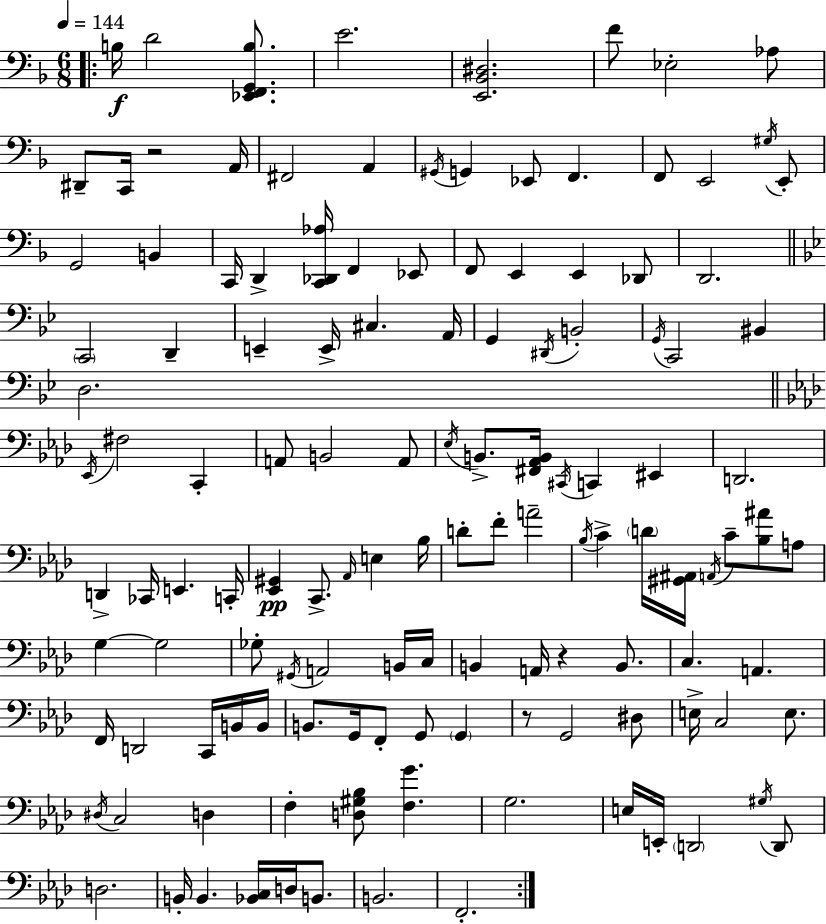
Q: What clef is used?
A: bass